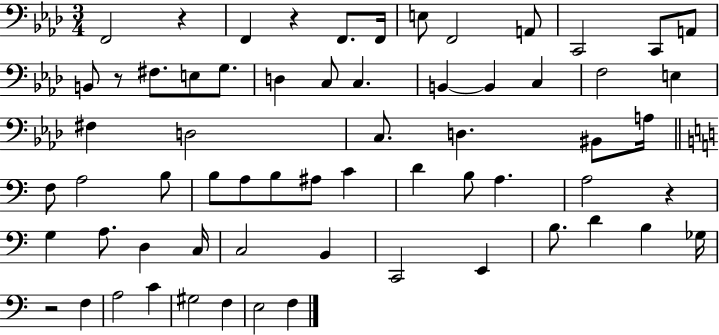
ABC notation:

X:1
T:
M:3/4
L:1/8
K:Ab clef=bass
F,,4 z2 | F,,2 z2 F,,3/2 F,,/2 | =E, F,,4 =A,, | C,,4 C,, =A,, |
=B,, z ^F,3/2 =E, G,3/2 | =D,2 C, C,3 | =B,,2- =B,,2 C,2 | F,4 =E,2 |
^F,2 =D,4 | C,3/2 =D,3 ^B,, =A,/2 ||
K:C clef=bass
F, A,4 B, | B, A, B, ^A, C2 | D2 B, A,3 | A,4 z2 |
G,2 A,3/2 D,2 C,/2 | C,4 B,,2 | C,,4 E,,2 | B,3/2 D2 B,2 _G,/2 |
z4 F,2 | A,4 C2 | ^G,4 F,2 | E,4 F,2 |]